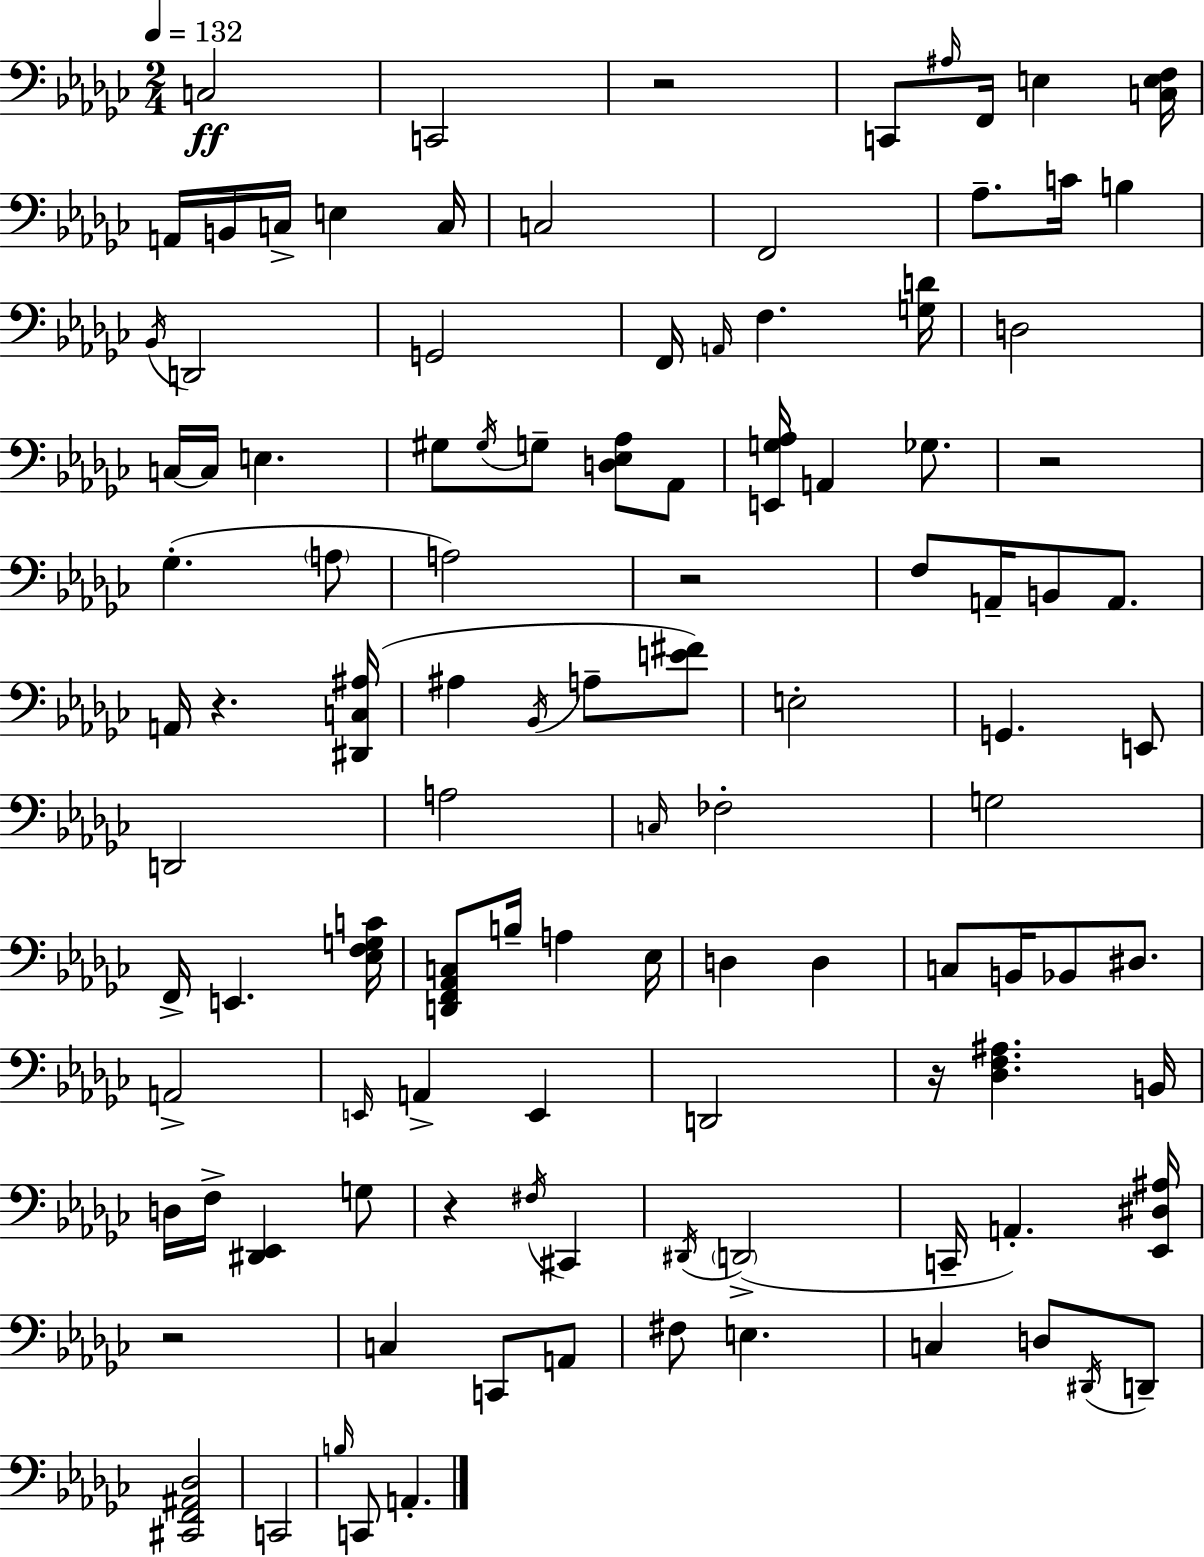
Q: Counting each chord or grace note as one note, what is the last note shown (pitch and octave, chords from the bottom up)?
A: A2